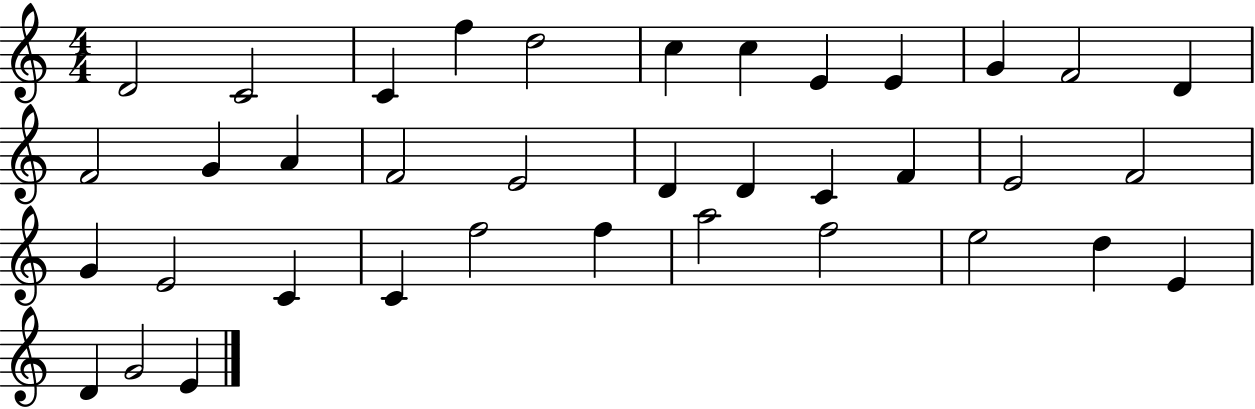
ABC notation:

X:1
T:
M:4/4
L:1/8
K:C
D4 C4 | C2 f2 d4 | c2 c2 E2 E2 | G2 F4 D2 |
F4 G2 A2 | F4 E4 | D2 D2 C2 F2 | E4 F4 |
G2 E4 C2 | C2 f4 f2 | a4 f4 | e4 d2 E2 |
D2 G4 E2 |]